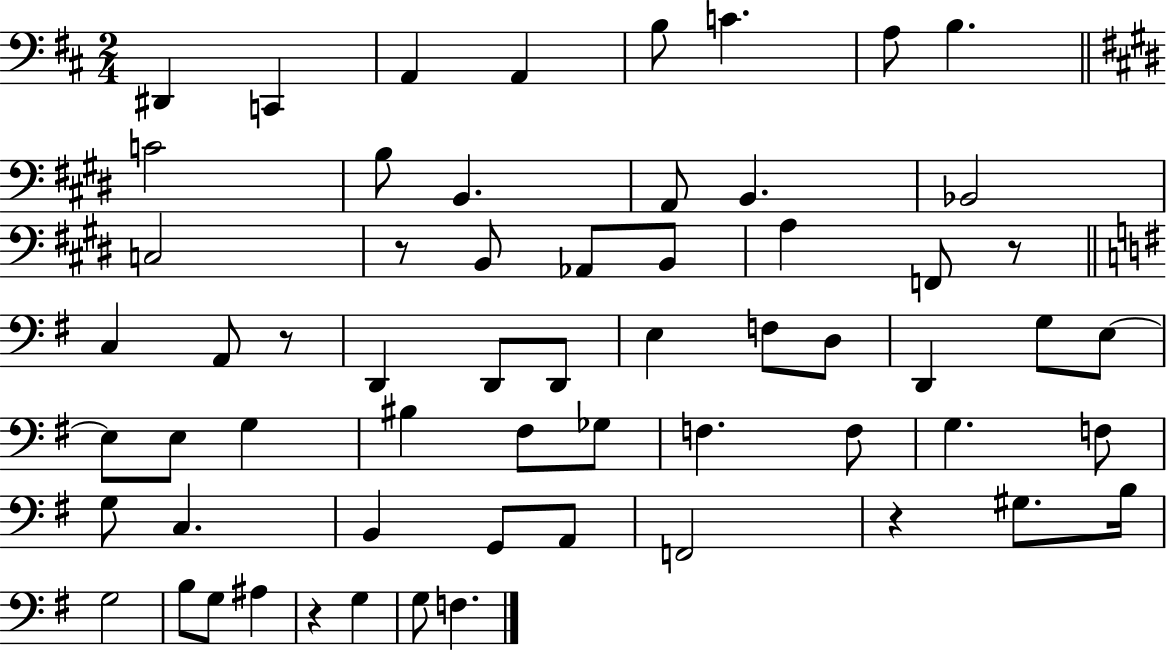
{
  \clef bass
  \numericTimeSignature
  \time 2/4
  \key d \major
  dis,4 c,4 | a,4 a,4 | b8 c'4. | a8 b4. | \break \bar "||" \break \key e \major c'2 | b8 b,4. | a,8 b,4. | bes,2 | \break c2 | r8 b,8 aes,8 b,8 | a4 f,8 r8 | \bar "||" \break \key e \minor c4 a,8 r8 | d,4 d,8 d,8 | e4 f8 d8 | d,4 g8 e8~ | \break e8 e8 g4 | bis4 fis8 ges8 | f4. f8 | g4. f8 | \break g8 c4. | b,4 g,8 a,8 | f,2 | r4 gis8. b16 | \break g2 | b8 g8 ais4 | r4 g4 | g8 f4. | \break \bar "|."
}